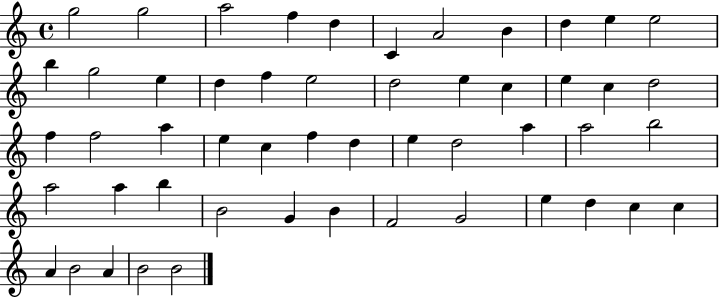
G5/h G5/h A5/h F5/q D5/q C4/q A4/h B4/q D5/q E5/q E5/h B5/q G5/h E5/q D5/q F5/q E5/h D5/h E5/q C5/q E5/q C5/q D5/h F5/q F5/h A5/q E5/q C5/q F5/q D5/q E5/q D5/h A5/q A5/h B5/h A5/h A5/q B5/q B4/h G4/q B4/q F4/h G4/h E5/q D5/q C5/q C5/q A4/q B4/h A4/q B4/h B4/h